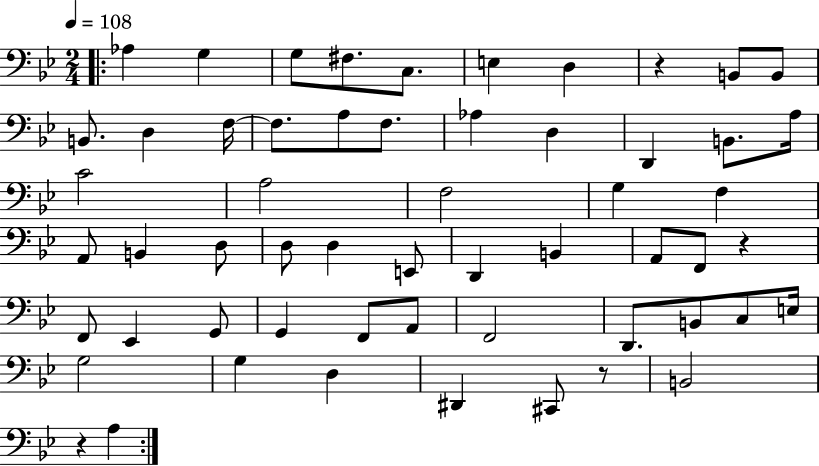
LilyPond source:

{
  \clef bass
  \numericTimeSignature
  \time 2/4
  \key bes \major
  \tempo 4 = 108
  \repeat volta 2 { \bar ".|:" aes4 g4 | g8 fis8. c8. | e4 d4 | r4 b,8 b,8 | \break b,8. d4 f16~ | f8. a8 f8. | aes4 d4 | d,4 b,8. a16 | \break c'2 | a2 | f2 | g4 f4 | \break a,8 b,4 d8 | d8 d4 e,8 | d,4 b,4 | a,8 f,8 r4 | \break f,8 ees,4 g,8 | g,4 f,8 a,8 | f,2 | d,8. b,8 c8 e16 | \break g2 | g4 d4 | dis,4 cis,8 r8 | b,2 | \break r4 a4 | }
}